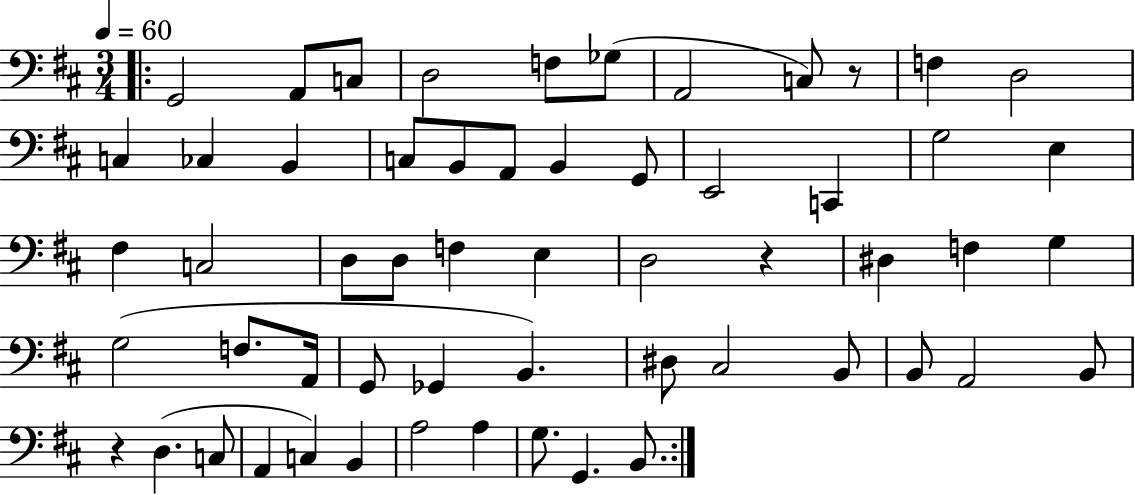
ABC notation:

X:1
T:
M:3/4
L:1/8
Q:1/4=60
K:D clef=bass
|: G,,4 A,, =C, | D,4 =F, (_G, | A,,4 =C,) z | =F,2 D,4 |
=C,2 _C,2 B,,2 | =C, B,, A,, B,,2 G,, | E,,4 =C,,2 | G,4 E,2 |
F,2 =C,4 | D, D, =F,2 E,2 | D,4 z2 | ^D,2 =F,2 G,2 |
(G,4 =F,3/2 A,,/2 | G,, _G,,2 B,,3) | ^D, C,4 B,, | B,, A,,4 B,, |
z2 (D,3 =C, | A,,2 =C,2) B,,2 | A,4 A,2 | G,3/2 G,,3 B,,3/2 :|